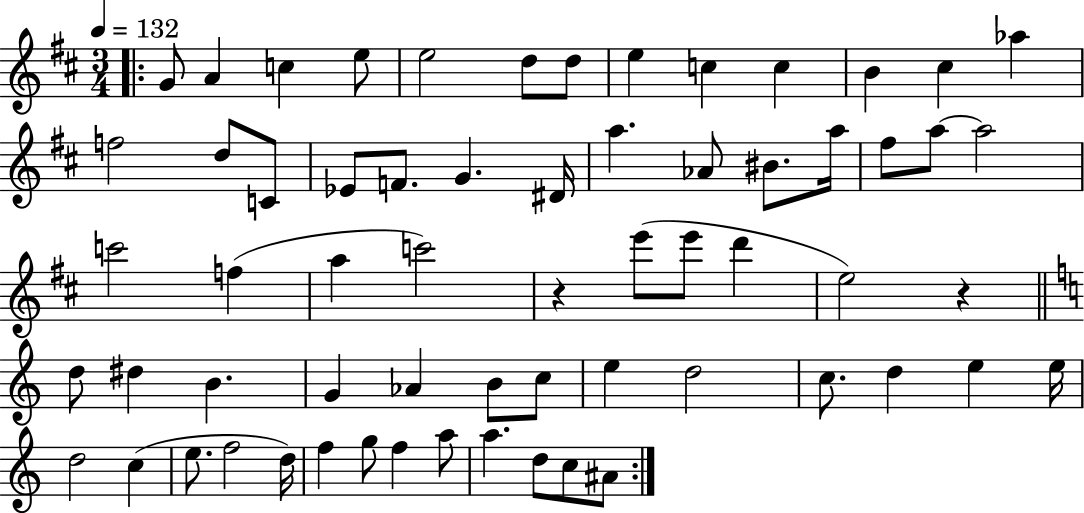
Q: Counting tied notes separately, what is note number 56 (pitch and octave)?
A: F5